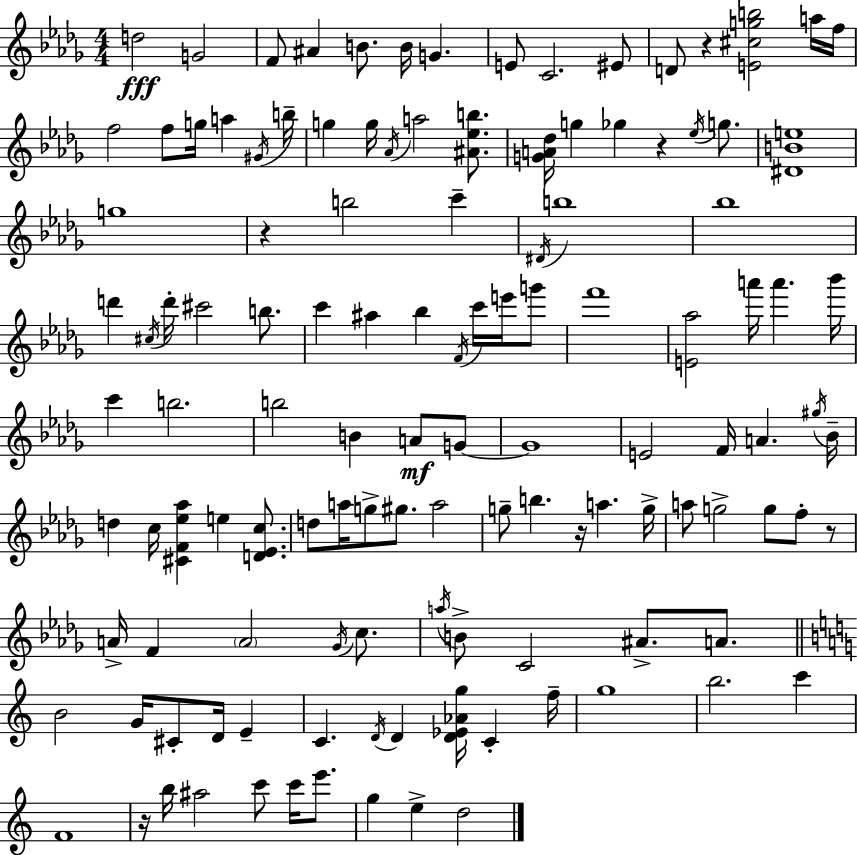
D5/h G4/h F4/e A#4/q B4/e. B4/s G4/q. E4/e C4/h. E#4/e D4/e R/q [E4,C#5,G5,B5]/h A5/s F5/s F5/h F5/e G5/s A5/q {G#4/s} B5/s G5/q G5/s {Ab4/s} A5/h [A#4,Eb5,B5]/e. [G4,A4,Db5]/s G5/q Gb5/q R/q {Eb5/s} G5/e. [D#4,B4,E5]/w G5/w R/q B5/h C6/q {D#4/s} B5/w Bb5/w D6/q {C#5/s} D6/s C#6/h B5/e. C6/q A#5/q Bb5/q {F4/s} C6/s E6/s G6/e F6/w [E4,Ab5]/h A6/s A6/q. Bb6/s C6/q B5/h. B5/h B4/q A4/e G4/e G4/w E4/h F4/s A4/q. {G#5/s} Bb4/s D5/q C5/s [C#4,F4,Eb5,Ab5]/q E5/q [D4,Eb4,C5]/e. D5/e A5/s G5/e G#5/e. A5/h G5/e B5/q. R/s A5/q. G5/s A5/e G5/h G5/e F5/e R/e A4/s F4/q A4/h {Gb4/s} C5/e. {A5/s} B4/e C4/h A#4/e. A4/e. B4/h G4/s C#4/e D4/s E4/q C4/q. {D4/s} D4/q [D4,Eb4,Ab4,G5]/s C4/q F5/s G5/w B5/h. C6/q F4/w R/s B5/s A#5/h C6/e C6/s E6/e. G5/q E5/q D5/h